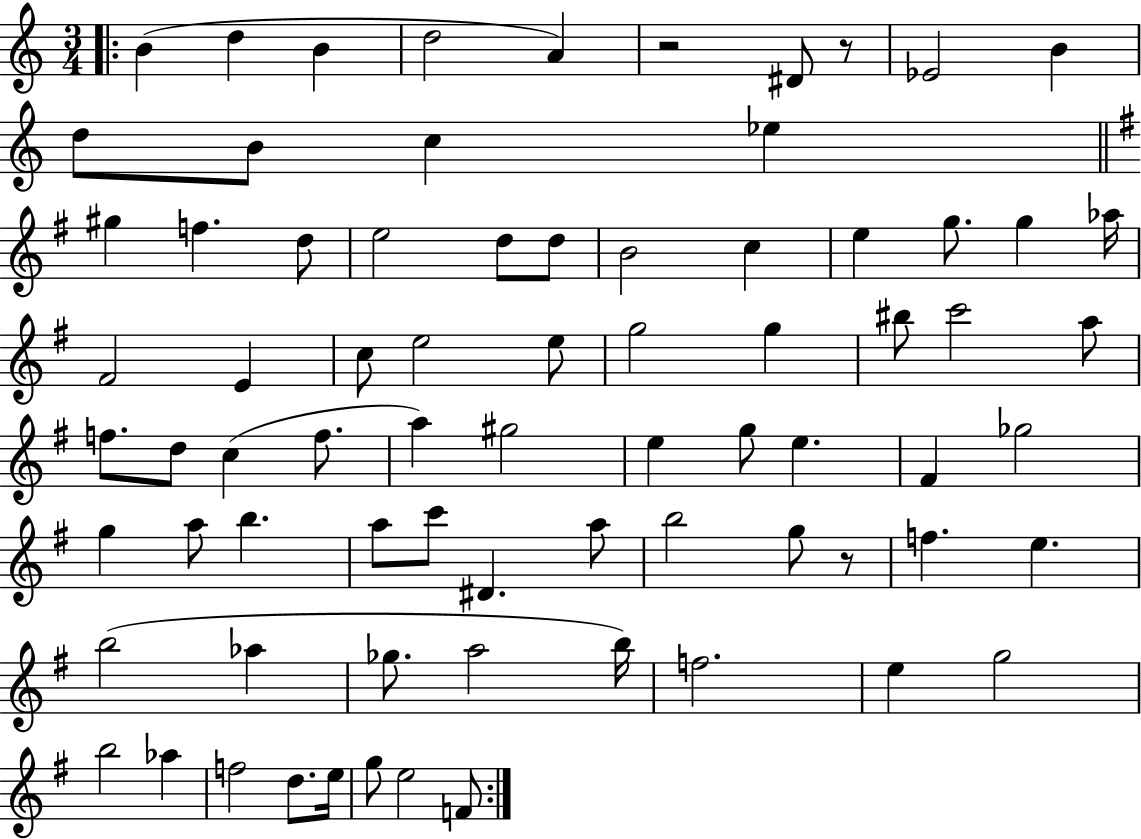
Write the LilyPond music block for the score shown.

{
  \clef treble
  \numericTimeSignature
  \time 3/4
  \key c \major
  \repeat volta 2 { \bar ".|:" b'4( d''4 b'4 | d''2 a'4) | r2 dis'8 r8 | ees'2 b'4 | \break d''8 b'8 c''4 ees''4 | \bar "||" \break \key g \major gis''4 f''4. d''8 | e''2 d''8 d''8 | b'2 c''4 | e''4 g''8. g''4 aes''16 | \break fis'2 e'4 | c''8 e''2 e''8 | g''2 g''4 | bis''8 c'''2 a''8 | \break f''8. d''8 c''4( f''8. | a''4) gis''2 | e''4 g''8 e''4. | fis'4 ges''2 | \break g''4 a''8 b''4. | a''8 c'''8 dis'4. a''8 | b''2 g''8 r8 | f''4. e''4. | \break b''2( aes''4 | ges''8. a''2 b''16) | f''2. | e''4 g''2 | \break b''2 aes''4 | f''2 d''8. e''16 | g''8 e''2 f'8 | }
}